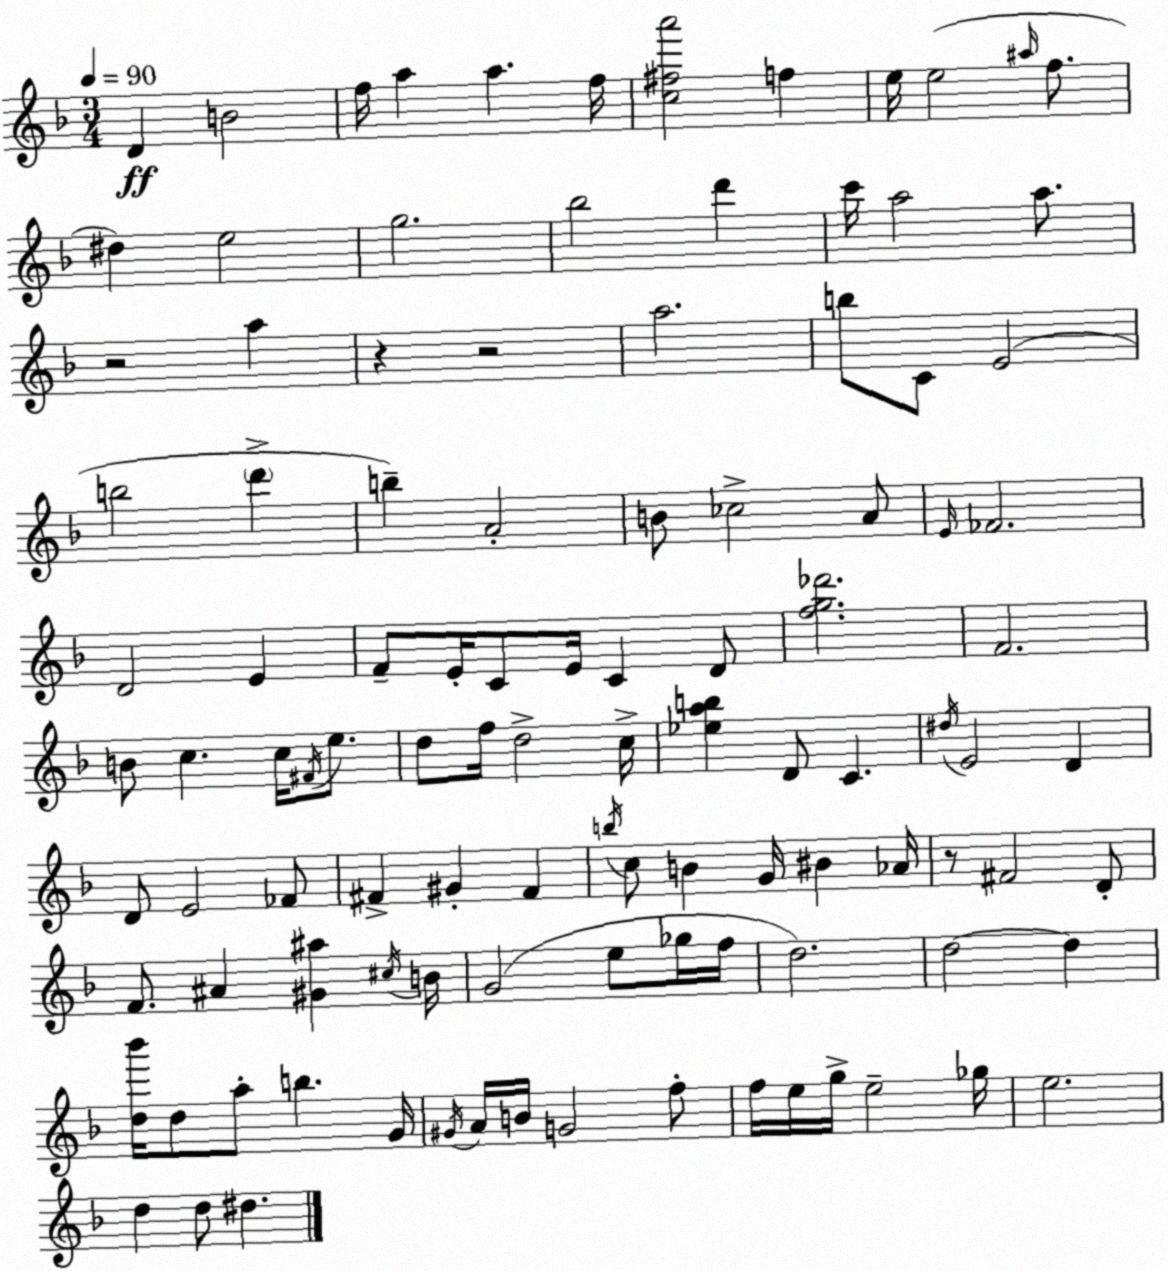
X:1
T:
M:3/4
L:1/8
Q:1/4=90
K:F
!ff!D2 =B4 | f/2 a2 a3 f/2 | [c^fa']4 =f2 | e/2 (e4 {^a/2} f3/2 |
^d2) e4 | g6 | b4 d'2 | c'/2 a4 a3/2 |
z4 a2 | z2 z4 | a6 | =b C (E4 |
=b4 !accent!d'2 | !tenuto!=b2) .A4 | =B !accent!_c4 A | {E/2} _F6 |
D4 E2 | !tenuto!F .E/2 C E/2 C2 D | [fg_d']6 | F6 |
=B c3 c/2 {/^F/2} e3/2 | d f/2 !accent!d4 !accent!c/2 | [_ea=b]2 D C3 | {/^d/2} E4 =D2 |
D E4 _F | !accent!^F2 .^G2 ^F2 | {/=b/2} c =B2 G/2 ^B2 _A/2 | z ^F4 .D |
F3/2 ^A2 [^G^a]2 {/^c/2} =B/2 | (G4 e _g/2 f/2 | d6) | d4- d2 |
[db']/2 d .a =b3 G/2 | {/^G/2} A/2 =B/2 =G4 .f | f/2 e/2 !accent!g/2 !tenuto!e4 _g/2 | e6 |
d2 d ^d3 |]